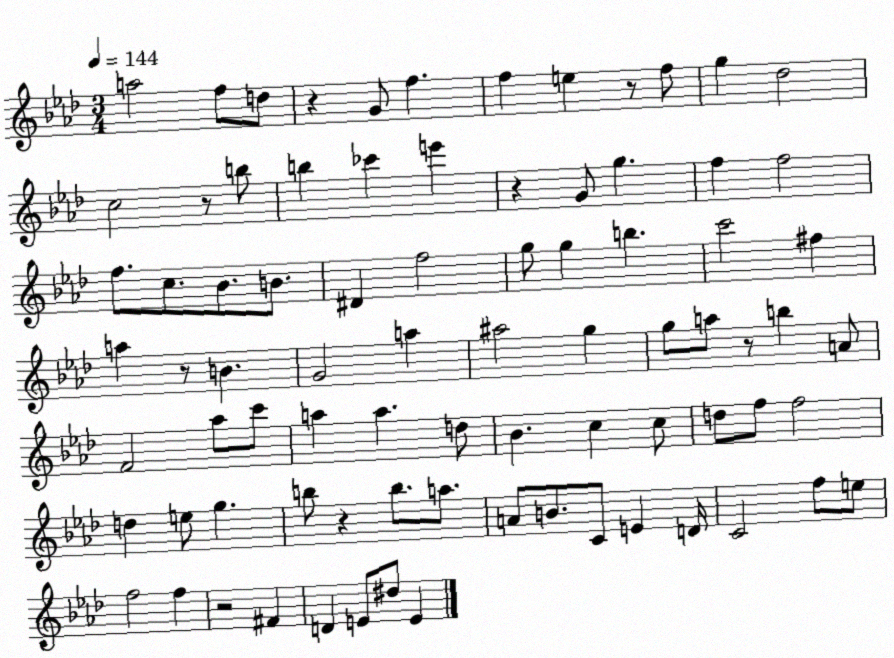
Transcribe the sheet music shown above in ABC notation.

X:1
T:
M:3/4
L:1/8
Q:1/4=144
K:Ab
=a4 f =d | z2 G f3 | f2 =e2 z f | g2 d4 |
c4 z =b | =b2 _c'2 =e'2 | z2 G g3 | f2 f4 |
f3/2 c3/2 B3/2 =B3/2 | ^D2 f4 | g g2 =b3 | c'4 ^f2 |
=a2 z =B3 | G4 =a2 | ^a4 g2 | g =a z =b2 =A |
F4 a c' | =a2 =a3 =d | B3 c2 c | =d f f4 |
=d2 =e g3 | =b z2 =b3/2 =a3/2 | =A =B3/2 C =E2 =D/2 | C4 f =e |
f4 f2 | z4 ^F2 | =D2 =E ^d =E2 |]